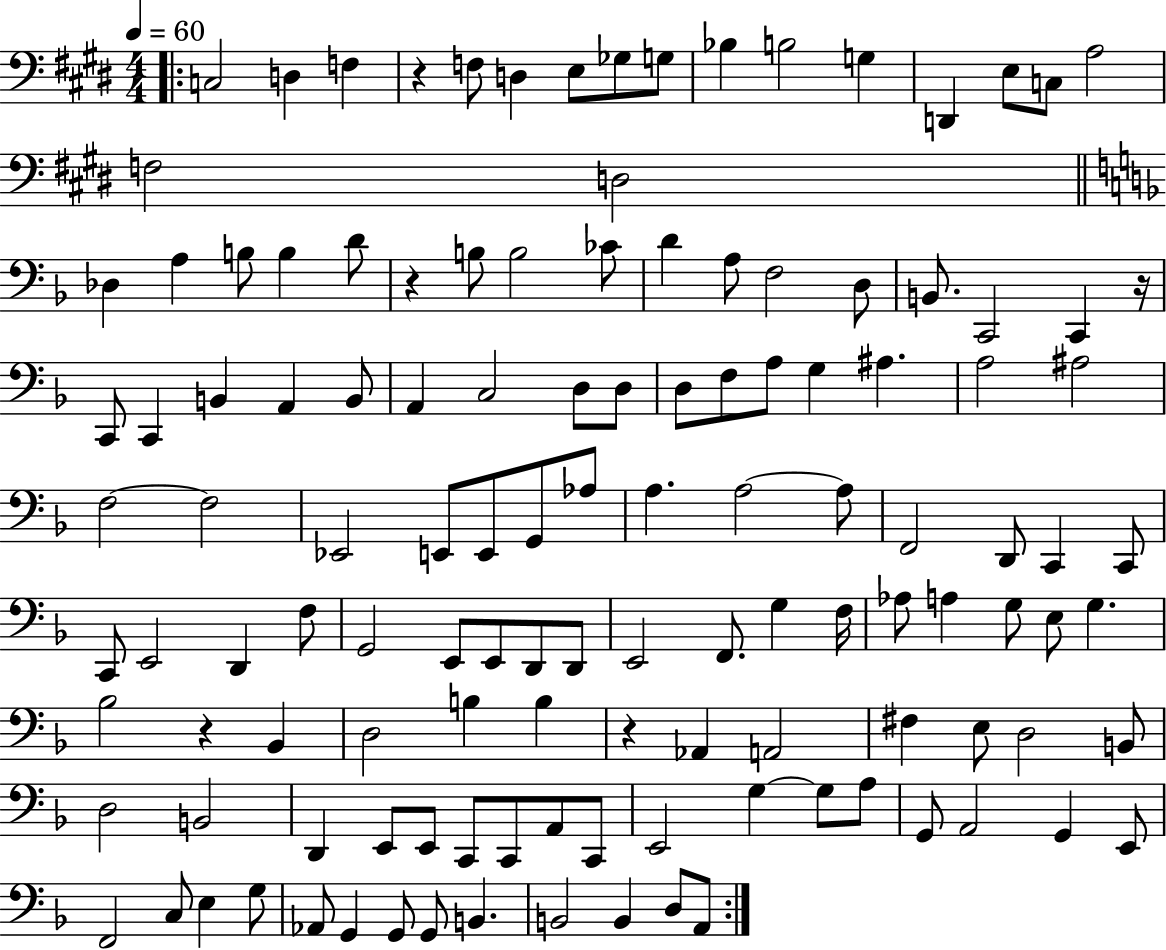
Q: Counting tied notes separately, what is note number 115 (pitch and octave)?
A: G2